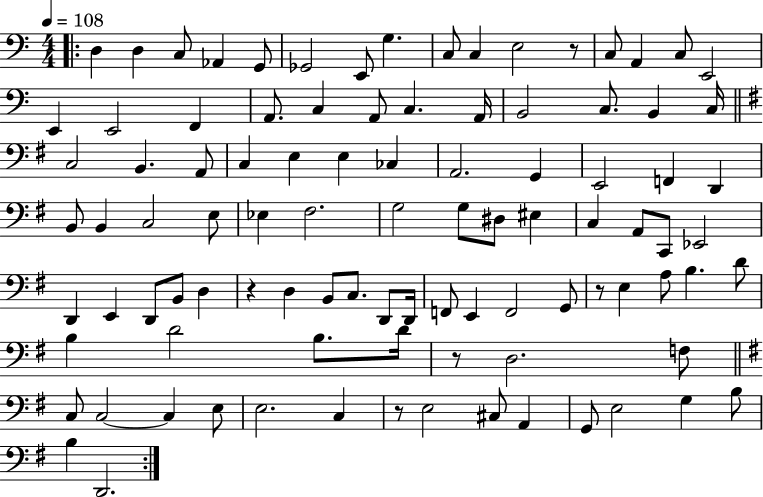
D3/q D3/q C3/e Ab2/q G2/e Gb2/h E2/e G3/q. C3/e C3/q E3/h R/e C3/e A2/q C3/e E2/h E2/q E2/h F2/q A2/e. C3/q A2/e C3/q. A2/s B2/h C3/e. B2/q C3/s C3/h B2/q. A2/e C3/q E3/q E3/q Cb3/q A2/h. G2/q E2/h F2/q D2/q B2/e B2/q C3/h E3/e Eb3/q F#3/h. G3/h G3/e D#3/e E#3/q C3/q A2/e C2/e Eb2/h D2/q E2/q D2/e B2/e D3/q R/q D3/q B2/e C3/e. D2/e D2/s F2/e E2/q F2/h G2/e R/e E3/q A3/e B3/q. D4/e B3/q D4/h B3/e. D4/s R/e D3/h. F3/e C3/e C3/h C3/q E3/e E3/h. C3/q R/e E3/h C#3/e A2/q G2/e E3/h G3/q B3/e B3/q D2/h.